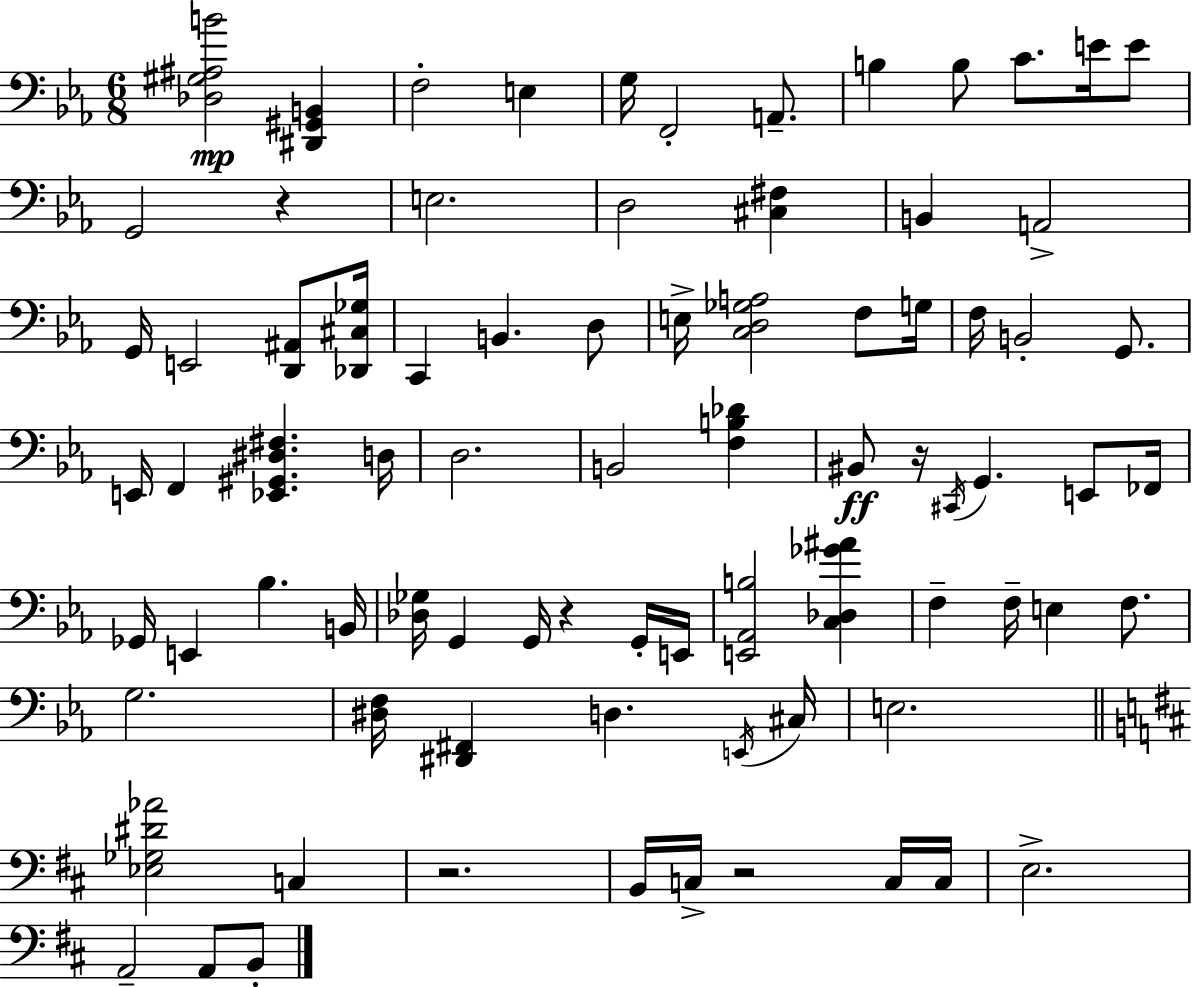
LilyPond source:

{
  \clef bass
  \numericTimeSignature
  \time 6/8
  \key c \minor
  <des gis ais b'>2\mp <dis, gis, b,>4 | f2-. e4 | g16 f,2-. a,8.-- | b4 b8 c'8. e'16 e'8 | \break g,2 r4 | e2. | d2 <cis fis>4 | b,4 a,2-> | \break g,16 e,2 <d, ais,>8 <des, cis ges>16 | c,4 b,4. d8 | e16-> <c d ges a>2 f8 g16 | f16 b,2-. g,8. | \break e,16 f,4 <ees, gis, dis fis>4. d16 | d2. | b,2 <f b des'>4 | bis,8\ff r16 \acciaccatura { cis,16 } g,4. e,8 fes,16 | \break ges,16 e,4 bes4. b,16 | <des ges>16 g,4 g,16 r4 g,16-. e,16 | <e, aes, b>2 <c des ges' ais'>4 | f4-- f16-- e4 f8. | \break g2. | <dis f>16 <dis, fis,>4 d4. \acciaccatura { e,16 } cis16 | e2. | \bar "||" \break \key b \minor <ees ges dis' aes'>2 c4 | r2. | b,16 c16-> r2 c16 c16 | e2.-> | \break a,2-- a,8 b,8-. | \bar "|."
}